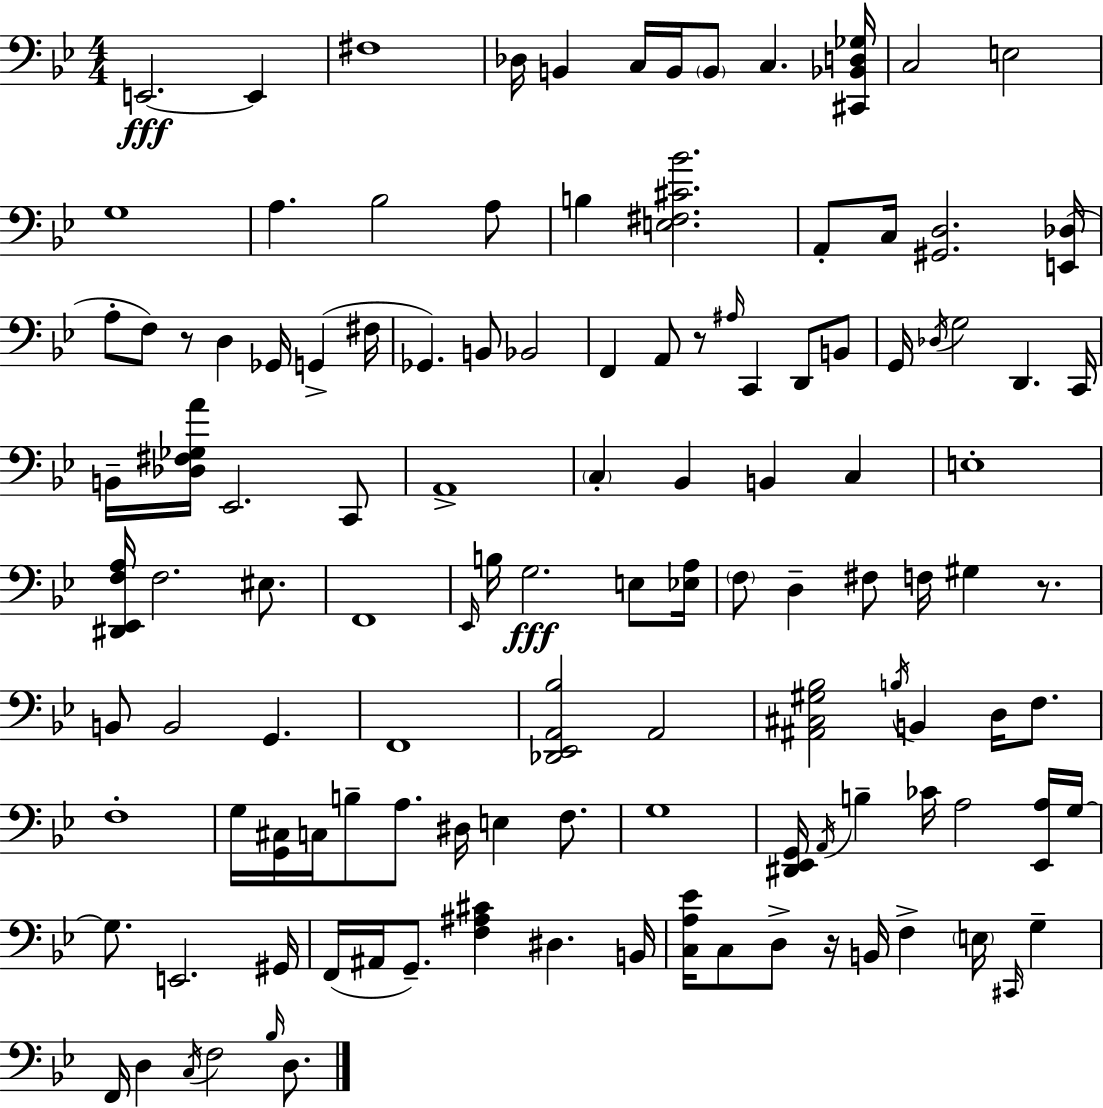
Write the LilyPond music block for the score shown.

{
  \clef bass
  \numericTimeSignature
  \time 4/4
  \key g \minor
  e,2.~\fff e,4 | fis1 | des16 b,4 c16 b,16 \parenthesize b,8 c4. <cis, bes, d ges>16 | c2 e2 | \break g1 | a4. bes2 a8 | b4 <e fis cis' bes'>2. | a,8-. c16 <gis, d>2. <e, des>16( | \break a8-. f8) r8 d4 ges,16 g,4->( fis16 | ges,4.) b,8 bes,2 | f,4 a,8 r8 \grace { ais16 } c,4 d,8 b,8 | g,16 \acciaccatura { des16 } g2 d,4. c,16 | \break b,16-- <des fis ges a'>16 ees,2. c,8 | a,1-> | \parenthesize c4-. bes,4 b,4 c4 | e1-. | \break <dis, ees, f a>16 f2. eis8. | f,1 | \grace { ees,16 } b16 g2.\fff e8 <ees a>16 | \parenthesize f8 d4-- fis8 f16 gis4 r8. | \break b,8 b,2 g,4. | f,1 | <des, ees, a, bes>2 a,2 | <ais, cis gis bes>2 \acciaccatura { b16 } b,4 d16 f8. | \break f1-. | g16 <g, cis>16 c16 b8-- a8. dis16 e4 f8. | g1 | <dis, ees, g,>16 \acciaccatura { a,16 } b4-- ces'16 a2 <ees, a>16 g16~ | \break g8. e,2. gis,16 | f,16( ais,16 g,8.--) <f ais cis'>4 dis4. b,16 | <c a ees'>16 c8 d8-> r16 b,16 f4-> \parenthesize e16 \grace { cis,16 } g4-- | f,16 d4 \acciaccatura { c16 } f2 \grace { bes16 } d8. | \break \bar "|."
}